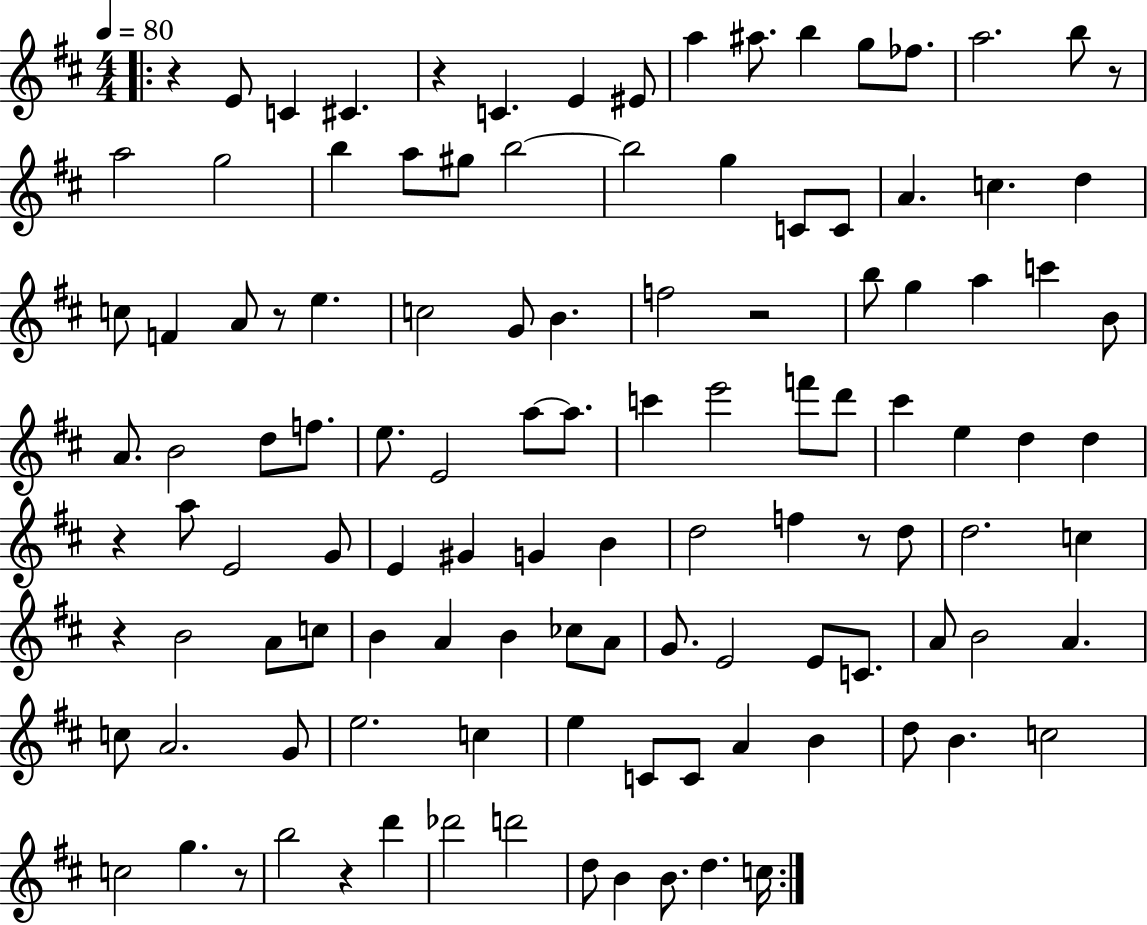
R/q E4/e C4/q C#4/q. R/q C4/q. E4/q E#4/e A5/q A#5/e. B5/q G5/e Fb5/e. A5/h. B5/e R/e A5/h G5/h B5/q A5/e G#5/e B5/h B5/h G5/q C4/e C4/e A4/q. C5/q. D5/q C5/e F4/q A4/e R/e E5/q. C5/h G4/e B4/q. F5/h R/h B5/e G5/q A5/q C6/q B4/e A4/e. B4/h D5/e F5/e. E5/e. E4/h A5/e A5/e. C6/q E6/h F6/e D6/e C#6/q E5/q D5/q D5/q R/q A5/e E4/h G4/e E4/q G#4/q G4/q B4/q D5/h F5/q R/e D5/e D5/h. C5/q R/q B4/h A4/e C5/e B4/q A4/q B4/q Cb5/e A4/e G4/e. E4/h E4/e C4/e. A4/e B4/h A4/q. C5/e A4/h. G4/e E5/h. C5/q E5/q C4/e C4/e A4/q B4/q D5/e B4/q. C5/h C5/h G5/q. R/e B5/h R/q D6/q Db6/h D6/h D5/e B4/q B4/e. D5/q. C5/s